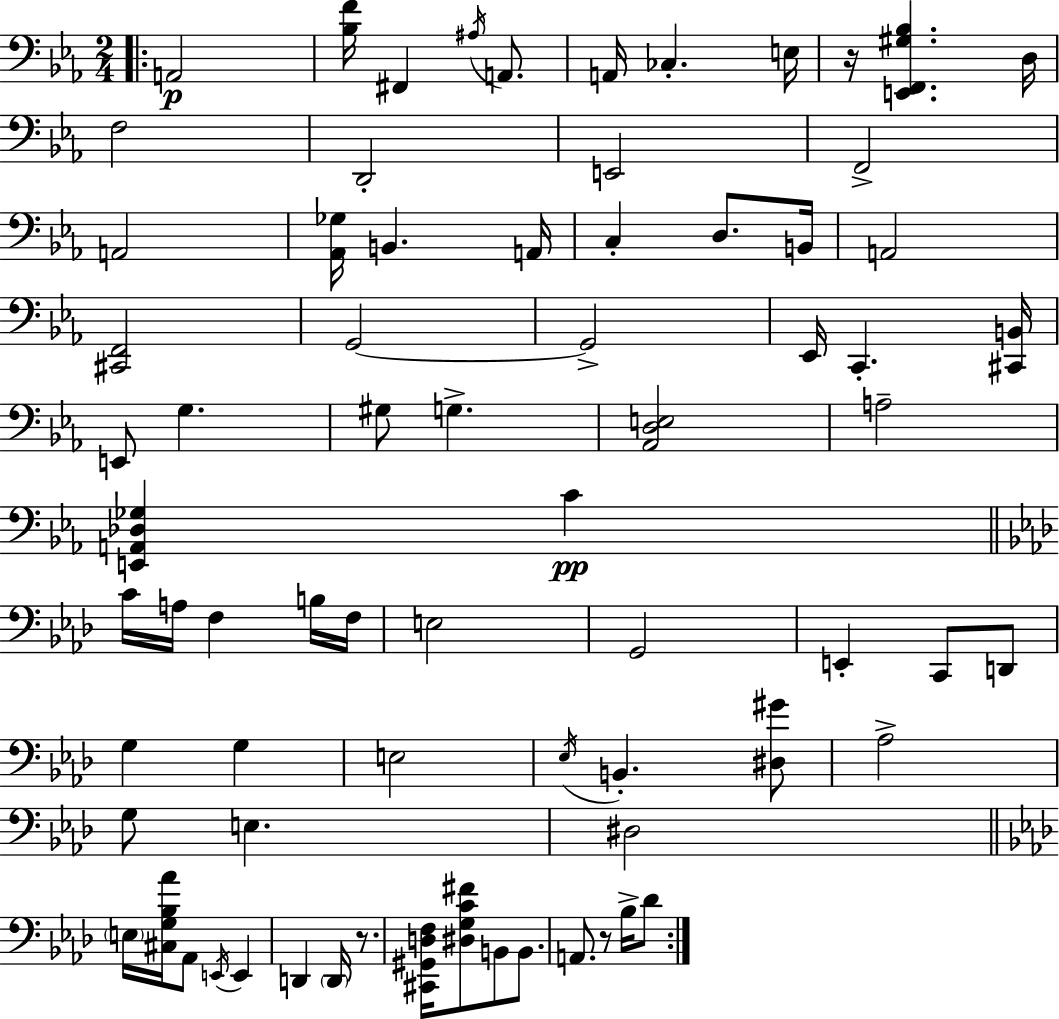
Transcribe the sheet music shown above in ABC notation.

X:1
T:
M:2/4
L:1/8
K:Cm clef=bass
|: !p!=A,,4 | [B,F]/2 ^F,,2 {/^A,/2} =A,,3/2 | =A,,/2 ._C,3 =E,/2 | z/2 [=E,,F,,^G,B,]3 D,/2 |
F,4 | .D,,4 | =E,,4 | !accent!F,,4 |
=A,,4 | [A,,_G,]/2 =B,,3 =A,,/2 | .C,2 D,3/2 =B,,/2 | =A,,4 |
[^C,,F,,]4 | G,,4- | !accent!G,,4 | E,,/2 .C,,3 [^C,,=B,,]/2 |
=E,, G,3 | ^G, !accent!=G,3 | [A,,D,=E,]4 | !tenuto!=A,4 |
[=E,,=A,,_D,_G,]2 !pp!C2 ||
K:Fm clef=bass
C/2 =A,/2 F,2 =B,/2 F,/2 | =E,4 | G,,4 | .=E,,2 C,, =D,, |
G,2 G,2 | =E,4 | {/E,/2} .=B,,3 [^D,^G] | !accent!A,4 |
G, =E,3 | ^D,4 ||
K:Ab clef=bass
=E,/2 [^C,G,B,A]/2 A,, {/=E,,/2} =E,,2 | =D,,2 =D,,/2 z3/2 | [^C,,^G,,=D,F,]/2 [^D,=G,=C^F] =B,, =B,,3/2 | =A,,3/2 z !accent!B,/2 D :|